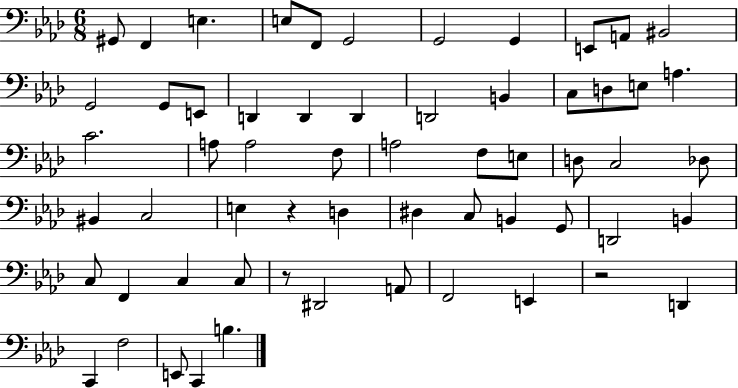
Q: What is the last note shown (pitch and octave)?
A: B3